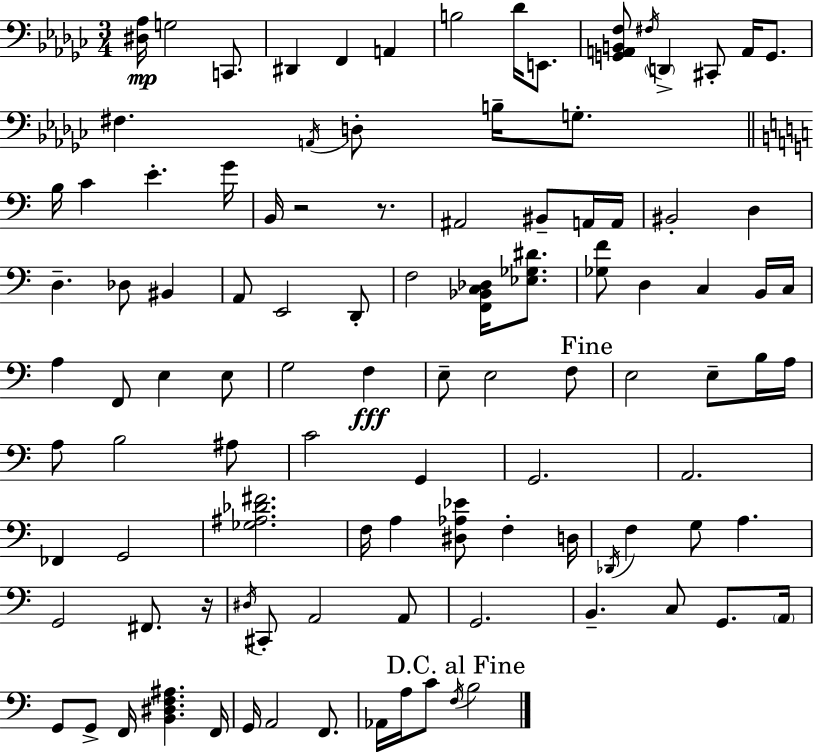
{
  \clef bass
  \numericTimeSignature
  \time 3/4
  \key ees \minor
  <dis aes>16\mp g2 c,8. | dis,4 f,4 a,4 | b2 des'16 e,8. | <g, a, b, f>8 \acciaccatura { fis16 } \parenthesize d,4-> cis,8-. a,16 g,8. | \break fis4. \acciaccatura { a,16 } d8-. b16-- g8.-. | \bar "||" \break \key c \major b16 c'4 e'4.-. g'16 | b,16 r2 r8. | ais,2 bis,8-- a,16 a,16 | bis,2-. d4 | \break d4.-- des8 bis,4 | a,8 e,2 d,8-. | f2 <f, bes, c des>16 <ees ges dis'>8. | <ges f'>8 d4 c4 b,16 c16 | \break a4 f,8 e4 e8 | g2 f4\fff | e8-- e2 f8 | \once \override Score.RehearsalMark.break-visibility = #begin-of-line-invisible \once \override Score.RehearsalMark.self-alignment-X = #RIGHT \mark "Fine" e2 e8-- b16 a16 | \break a8 b2 ais8 | c'2 g,4 | g,2. | a,2. | \break fes,4 g,2 | <ges ais des' fis'>2. | f16 a4 <dis aes ees'>8 f4-. d16 | \acciaccatura { des,16 } f4 g8 a4. | \break g,2 fis,8. r16 | \acciaccatura { dis16 } cis,8-. a,2 a,8 | g,2. | b,4.-- c8 g,8. \parenthesize a,16 | \break g,8 g,8-> f,16 <b, dis f ais>4. f,16 | g,16 a,2 f,8. | aes,16 a16 c'8 \acciaccatura { f16 } b2 | \once \override Score.RehearsalMark.break-visibility = #begin-of-line-invisible \once \override Score.RehearsalMark.self-alignment-X = #RIGHT \mark "D.C. al Fine" \bar "|."
}